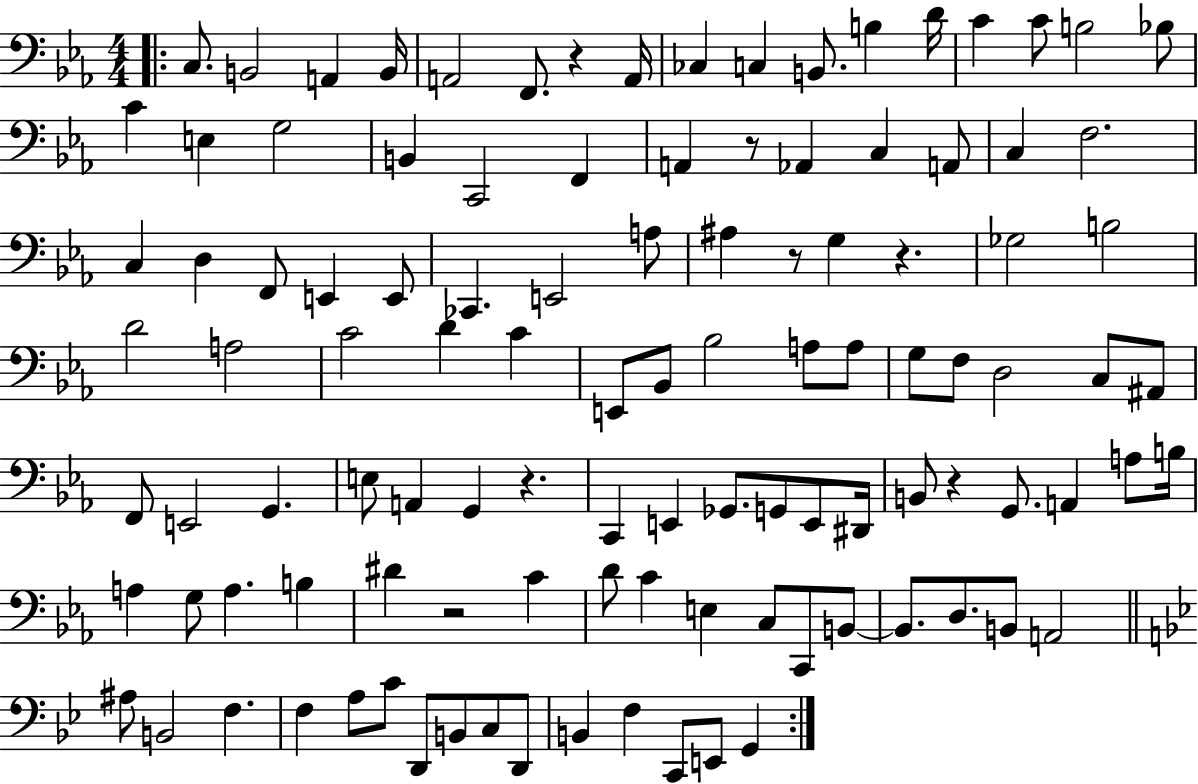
{
  \clef bass
  \numericTimeSignature
  \time 4/4
  \key ees \major
  \repeat volta 2 { \bar ".|:" c8. b,2 a,4 b,16 | a,2 f,8. r4 a,16 | ces4 c4 b,8. b4 d'16 | c'4 c'8 b2 bes8 | \break c'4 e4 g2 | b,4 c,2 f,4 | a,4 r8 aes,4 c4 a,8 | c4 f2. | \break c4 d4 f,8 e,4 e,8 | ces,4. e,2 a8 | ais4 r8 g4 r4. | ges2 b2 | \break d'2 a2 | c'2 d'4 c'4 | e,8 bes,8 bes2 a8 a8 | g8 f8 d2 c8 ais,8 | \break f,8 e,2 g,4. | e8 a,4 g,4 r4. | c,4 e,4 ges,8. g,8 e,8 dis,16 | b,8 r4 g,8. a,4 a8 b16 | \break a4 g8 a4. b4 | dis'4 r2 c'4 | d'8 c'4 e4 c8 c,8 b,8~ | b,8. d8. b,8 a,2 | \break \bar "||" \break \key g \minor ais8 b,2 f4. | f4 a8 c'8 d,8 b,8 c8 d,8 | b,4 f4 c,8 e,8 g,4 | }
}